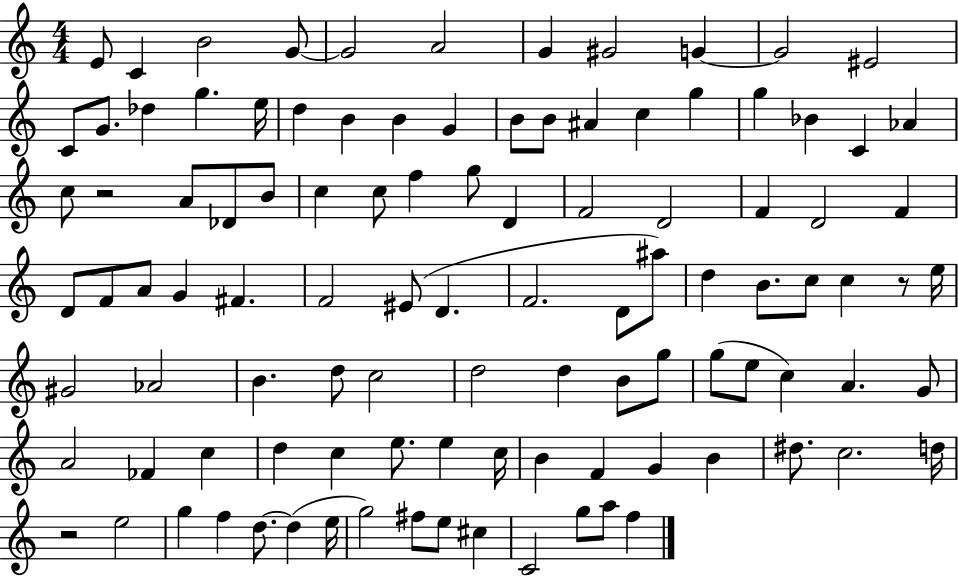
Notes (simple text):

E4/e C4/q B4/h G4/e G4/h A4/h G4/q G#4/h G4/q G4/h E#4/h C4/e G4/e. Db5/q G5/q. E5/s D5/q B4/q B4/q G4/q B4/e B4/e A#4/q C5/q G5/q G5/q Bb4/q C4/q Ab4/q C5/e R/h A4/e Db4/e B4/e C5/q C5/e F5/q G5/e D4/q F4/h D4/h F4/q D4/h F4/q D4/e F4/e A4/e G4/q F#4/q. F4/h E#4/e D4/q. F4/h. D4/e A#5/e D5/q B4/e. C5/e C5/q R/e E5/s G#4/h Ab4/h B4/q. D5/e C5/h D5/h D5/q B4/e G5/e G5/e E5/e C5/q A4/q. G4/e A4/h Fb4/q C5/q D5/q C5/q E5/e. E5/q C5/s B4/q F4/q G4/q B4/q D#5/e. C5/h. D5/s R/h E5/h G5/q F5/q D5/e. D5/q E5/s G5/h F#5/e E5/e C#5/q C4/h G5/e A5/e F5/q